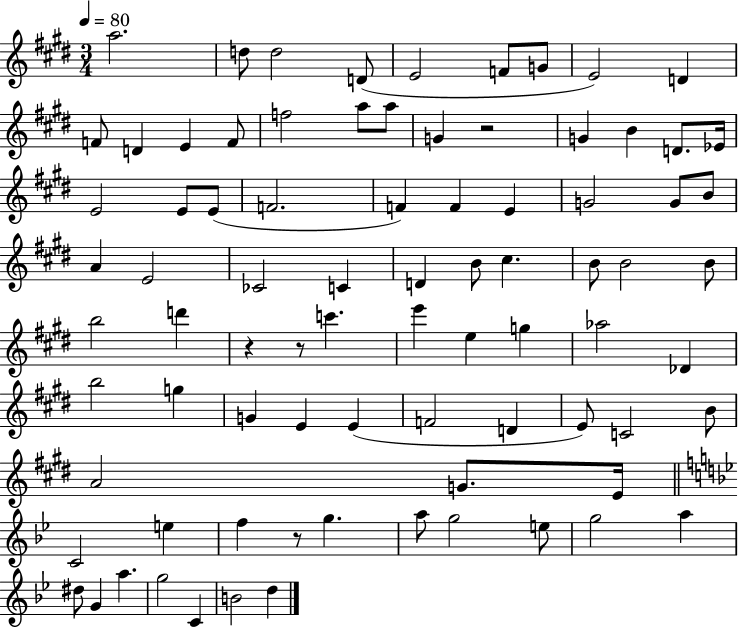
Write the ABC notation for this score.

X:1
T:
M:3/4
L:1/8
Q:1/4=80
K:E
a6 | =d =d4 (=D | E4 =F =G | E4) =D2 |
=F =D2 E2 =F | =f4 a a | =G2 z4 | =G2 B2 =D3/2 _E/2 |
E4 E (E | =F6 | =F2) =F2 E2 | =G4 =G B |
A2 E4 | _C4 =C2 | =D2 B c3 | B B4 B |
b4 =d'2 | z2 z =c'3 | e'2 e2 =g2 | _a4 _D2 |
b4 =g2 | =G2 E2 (E2 | =F4 =D2 | E) =C4 B |
A4 =G3/2 E/2 ||
K:Gm
C4 =e2 | f2 z g3 | a g4 =e | g4 a2 |
^d G2 a3 | g4 C2 | =B4 d2 |]